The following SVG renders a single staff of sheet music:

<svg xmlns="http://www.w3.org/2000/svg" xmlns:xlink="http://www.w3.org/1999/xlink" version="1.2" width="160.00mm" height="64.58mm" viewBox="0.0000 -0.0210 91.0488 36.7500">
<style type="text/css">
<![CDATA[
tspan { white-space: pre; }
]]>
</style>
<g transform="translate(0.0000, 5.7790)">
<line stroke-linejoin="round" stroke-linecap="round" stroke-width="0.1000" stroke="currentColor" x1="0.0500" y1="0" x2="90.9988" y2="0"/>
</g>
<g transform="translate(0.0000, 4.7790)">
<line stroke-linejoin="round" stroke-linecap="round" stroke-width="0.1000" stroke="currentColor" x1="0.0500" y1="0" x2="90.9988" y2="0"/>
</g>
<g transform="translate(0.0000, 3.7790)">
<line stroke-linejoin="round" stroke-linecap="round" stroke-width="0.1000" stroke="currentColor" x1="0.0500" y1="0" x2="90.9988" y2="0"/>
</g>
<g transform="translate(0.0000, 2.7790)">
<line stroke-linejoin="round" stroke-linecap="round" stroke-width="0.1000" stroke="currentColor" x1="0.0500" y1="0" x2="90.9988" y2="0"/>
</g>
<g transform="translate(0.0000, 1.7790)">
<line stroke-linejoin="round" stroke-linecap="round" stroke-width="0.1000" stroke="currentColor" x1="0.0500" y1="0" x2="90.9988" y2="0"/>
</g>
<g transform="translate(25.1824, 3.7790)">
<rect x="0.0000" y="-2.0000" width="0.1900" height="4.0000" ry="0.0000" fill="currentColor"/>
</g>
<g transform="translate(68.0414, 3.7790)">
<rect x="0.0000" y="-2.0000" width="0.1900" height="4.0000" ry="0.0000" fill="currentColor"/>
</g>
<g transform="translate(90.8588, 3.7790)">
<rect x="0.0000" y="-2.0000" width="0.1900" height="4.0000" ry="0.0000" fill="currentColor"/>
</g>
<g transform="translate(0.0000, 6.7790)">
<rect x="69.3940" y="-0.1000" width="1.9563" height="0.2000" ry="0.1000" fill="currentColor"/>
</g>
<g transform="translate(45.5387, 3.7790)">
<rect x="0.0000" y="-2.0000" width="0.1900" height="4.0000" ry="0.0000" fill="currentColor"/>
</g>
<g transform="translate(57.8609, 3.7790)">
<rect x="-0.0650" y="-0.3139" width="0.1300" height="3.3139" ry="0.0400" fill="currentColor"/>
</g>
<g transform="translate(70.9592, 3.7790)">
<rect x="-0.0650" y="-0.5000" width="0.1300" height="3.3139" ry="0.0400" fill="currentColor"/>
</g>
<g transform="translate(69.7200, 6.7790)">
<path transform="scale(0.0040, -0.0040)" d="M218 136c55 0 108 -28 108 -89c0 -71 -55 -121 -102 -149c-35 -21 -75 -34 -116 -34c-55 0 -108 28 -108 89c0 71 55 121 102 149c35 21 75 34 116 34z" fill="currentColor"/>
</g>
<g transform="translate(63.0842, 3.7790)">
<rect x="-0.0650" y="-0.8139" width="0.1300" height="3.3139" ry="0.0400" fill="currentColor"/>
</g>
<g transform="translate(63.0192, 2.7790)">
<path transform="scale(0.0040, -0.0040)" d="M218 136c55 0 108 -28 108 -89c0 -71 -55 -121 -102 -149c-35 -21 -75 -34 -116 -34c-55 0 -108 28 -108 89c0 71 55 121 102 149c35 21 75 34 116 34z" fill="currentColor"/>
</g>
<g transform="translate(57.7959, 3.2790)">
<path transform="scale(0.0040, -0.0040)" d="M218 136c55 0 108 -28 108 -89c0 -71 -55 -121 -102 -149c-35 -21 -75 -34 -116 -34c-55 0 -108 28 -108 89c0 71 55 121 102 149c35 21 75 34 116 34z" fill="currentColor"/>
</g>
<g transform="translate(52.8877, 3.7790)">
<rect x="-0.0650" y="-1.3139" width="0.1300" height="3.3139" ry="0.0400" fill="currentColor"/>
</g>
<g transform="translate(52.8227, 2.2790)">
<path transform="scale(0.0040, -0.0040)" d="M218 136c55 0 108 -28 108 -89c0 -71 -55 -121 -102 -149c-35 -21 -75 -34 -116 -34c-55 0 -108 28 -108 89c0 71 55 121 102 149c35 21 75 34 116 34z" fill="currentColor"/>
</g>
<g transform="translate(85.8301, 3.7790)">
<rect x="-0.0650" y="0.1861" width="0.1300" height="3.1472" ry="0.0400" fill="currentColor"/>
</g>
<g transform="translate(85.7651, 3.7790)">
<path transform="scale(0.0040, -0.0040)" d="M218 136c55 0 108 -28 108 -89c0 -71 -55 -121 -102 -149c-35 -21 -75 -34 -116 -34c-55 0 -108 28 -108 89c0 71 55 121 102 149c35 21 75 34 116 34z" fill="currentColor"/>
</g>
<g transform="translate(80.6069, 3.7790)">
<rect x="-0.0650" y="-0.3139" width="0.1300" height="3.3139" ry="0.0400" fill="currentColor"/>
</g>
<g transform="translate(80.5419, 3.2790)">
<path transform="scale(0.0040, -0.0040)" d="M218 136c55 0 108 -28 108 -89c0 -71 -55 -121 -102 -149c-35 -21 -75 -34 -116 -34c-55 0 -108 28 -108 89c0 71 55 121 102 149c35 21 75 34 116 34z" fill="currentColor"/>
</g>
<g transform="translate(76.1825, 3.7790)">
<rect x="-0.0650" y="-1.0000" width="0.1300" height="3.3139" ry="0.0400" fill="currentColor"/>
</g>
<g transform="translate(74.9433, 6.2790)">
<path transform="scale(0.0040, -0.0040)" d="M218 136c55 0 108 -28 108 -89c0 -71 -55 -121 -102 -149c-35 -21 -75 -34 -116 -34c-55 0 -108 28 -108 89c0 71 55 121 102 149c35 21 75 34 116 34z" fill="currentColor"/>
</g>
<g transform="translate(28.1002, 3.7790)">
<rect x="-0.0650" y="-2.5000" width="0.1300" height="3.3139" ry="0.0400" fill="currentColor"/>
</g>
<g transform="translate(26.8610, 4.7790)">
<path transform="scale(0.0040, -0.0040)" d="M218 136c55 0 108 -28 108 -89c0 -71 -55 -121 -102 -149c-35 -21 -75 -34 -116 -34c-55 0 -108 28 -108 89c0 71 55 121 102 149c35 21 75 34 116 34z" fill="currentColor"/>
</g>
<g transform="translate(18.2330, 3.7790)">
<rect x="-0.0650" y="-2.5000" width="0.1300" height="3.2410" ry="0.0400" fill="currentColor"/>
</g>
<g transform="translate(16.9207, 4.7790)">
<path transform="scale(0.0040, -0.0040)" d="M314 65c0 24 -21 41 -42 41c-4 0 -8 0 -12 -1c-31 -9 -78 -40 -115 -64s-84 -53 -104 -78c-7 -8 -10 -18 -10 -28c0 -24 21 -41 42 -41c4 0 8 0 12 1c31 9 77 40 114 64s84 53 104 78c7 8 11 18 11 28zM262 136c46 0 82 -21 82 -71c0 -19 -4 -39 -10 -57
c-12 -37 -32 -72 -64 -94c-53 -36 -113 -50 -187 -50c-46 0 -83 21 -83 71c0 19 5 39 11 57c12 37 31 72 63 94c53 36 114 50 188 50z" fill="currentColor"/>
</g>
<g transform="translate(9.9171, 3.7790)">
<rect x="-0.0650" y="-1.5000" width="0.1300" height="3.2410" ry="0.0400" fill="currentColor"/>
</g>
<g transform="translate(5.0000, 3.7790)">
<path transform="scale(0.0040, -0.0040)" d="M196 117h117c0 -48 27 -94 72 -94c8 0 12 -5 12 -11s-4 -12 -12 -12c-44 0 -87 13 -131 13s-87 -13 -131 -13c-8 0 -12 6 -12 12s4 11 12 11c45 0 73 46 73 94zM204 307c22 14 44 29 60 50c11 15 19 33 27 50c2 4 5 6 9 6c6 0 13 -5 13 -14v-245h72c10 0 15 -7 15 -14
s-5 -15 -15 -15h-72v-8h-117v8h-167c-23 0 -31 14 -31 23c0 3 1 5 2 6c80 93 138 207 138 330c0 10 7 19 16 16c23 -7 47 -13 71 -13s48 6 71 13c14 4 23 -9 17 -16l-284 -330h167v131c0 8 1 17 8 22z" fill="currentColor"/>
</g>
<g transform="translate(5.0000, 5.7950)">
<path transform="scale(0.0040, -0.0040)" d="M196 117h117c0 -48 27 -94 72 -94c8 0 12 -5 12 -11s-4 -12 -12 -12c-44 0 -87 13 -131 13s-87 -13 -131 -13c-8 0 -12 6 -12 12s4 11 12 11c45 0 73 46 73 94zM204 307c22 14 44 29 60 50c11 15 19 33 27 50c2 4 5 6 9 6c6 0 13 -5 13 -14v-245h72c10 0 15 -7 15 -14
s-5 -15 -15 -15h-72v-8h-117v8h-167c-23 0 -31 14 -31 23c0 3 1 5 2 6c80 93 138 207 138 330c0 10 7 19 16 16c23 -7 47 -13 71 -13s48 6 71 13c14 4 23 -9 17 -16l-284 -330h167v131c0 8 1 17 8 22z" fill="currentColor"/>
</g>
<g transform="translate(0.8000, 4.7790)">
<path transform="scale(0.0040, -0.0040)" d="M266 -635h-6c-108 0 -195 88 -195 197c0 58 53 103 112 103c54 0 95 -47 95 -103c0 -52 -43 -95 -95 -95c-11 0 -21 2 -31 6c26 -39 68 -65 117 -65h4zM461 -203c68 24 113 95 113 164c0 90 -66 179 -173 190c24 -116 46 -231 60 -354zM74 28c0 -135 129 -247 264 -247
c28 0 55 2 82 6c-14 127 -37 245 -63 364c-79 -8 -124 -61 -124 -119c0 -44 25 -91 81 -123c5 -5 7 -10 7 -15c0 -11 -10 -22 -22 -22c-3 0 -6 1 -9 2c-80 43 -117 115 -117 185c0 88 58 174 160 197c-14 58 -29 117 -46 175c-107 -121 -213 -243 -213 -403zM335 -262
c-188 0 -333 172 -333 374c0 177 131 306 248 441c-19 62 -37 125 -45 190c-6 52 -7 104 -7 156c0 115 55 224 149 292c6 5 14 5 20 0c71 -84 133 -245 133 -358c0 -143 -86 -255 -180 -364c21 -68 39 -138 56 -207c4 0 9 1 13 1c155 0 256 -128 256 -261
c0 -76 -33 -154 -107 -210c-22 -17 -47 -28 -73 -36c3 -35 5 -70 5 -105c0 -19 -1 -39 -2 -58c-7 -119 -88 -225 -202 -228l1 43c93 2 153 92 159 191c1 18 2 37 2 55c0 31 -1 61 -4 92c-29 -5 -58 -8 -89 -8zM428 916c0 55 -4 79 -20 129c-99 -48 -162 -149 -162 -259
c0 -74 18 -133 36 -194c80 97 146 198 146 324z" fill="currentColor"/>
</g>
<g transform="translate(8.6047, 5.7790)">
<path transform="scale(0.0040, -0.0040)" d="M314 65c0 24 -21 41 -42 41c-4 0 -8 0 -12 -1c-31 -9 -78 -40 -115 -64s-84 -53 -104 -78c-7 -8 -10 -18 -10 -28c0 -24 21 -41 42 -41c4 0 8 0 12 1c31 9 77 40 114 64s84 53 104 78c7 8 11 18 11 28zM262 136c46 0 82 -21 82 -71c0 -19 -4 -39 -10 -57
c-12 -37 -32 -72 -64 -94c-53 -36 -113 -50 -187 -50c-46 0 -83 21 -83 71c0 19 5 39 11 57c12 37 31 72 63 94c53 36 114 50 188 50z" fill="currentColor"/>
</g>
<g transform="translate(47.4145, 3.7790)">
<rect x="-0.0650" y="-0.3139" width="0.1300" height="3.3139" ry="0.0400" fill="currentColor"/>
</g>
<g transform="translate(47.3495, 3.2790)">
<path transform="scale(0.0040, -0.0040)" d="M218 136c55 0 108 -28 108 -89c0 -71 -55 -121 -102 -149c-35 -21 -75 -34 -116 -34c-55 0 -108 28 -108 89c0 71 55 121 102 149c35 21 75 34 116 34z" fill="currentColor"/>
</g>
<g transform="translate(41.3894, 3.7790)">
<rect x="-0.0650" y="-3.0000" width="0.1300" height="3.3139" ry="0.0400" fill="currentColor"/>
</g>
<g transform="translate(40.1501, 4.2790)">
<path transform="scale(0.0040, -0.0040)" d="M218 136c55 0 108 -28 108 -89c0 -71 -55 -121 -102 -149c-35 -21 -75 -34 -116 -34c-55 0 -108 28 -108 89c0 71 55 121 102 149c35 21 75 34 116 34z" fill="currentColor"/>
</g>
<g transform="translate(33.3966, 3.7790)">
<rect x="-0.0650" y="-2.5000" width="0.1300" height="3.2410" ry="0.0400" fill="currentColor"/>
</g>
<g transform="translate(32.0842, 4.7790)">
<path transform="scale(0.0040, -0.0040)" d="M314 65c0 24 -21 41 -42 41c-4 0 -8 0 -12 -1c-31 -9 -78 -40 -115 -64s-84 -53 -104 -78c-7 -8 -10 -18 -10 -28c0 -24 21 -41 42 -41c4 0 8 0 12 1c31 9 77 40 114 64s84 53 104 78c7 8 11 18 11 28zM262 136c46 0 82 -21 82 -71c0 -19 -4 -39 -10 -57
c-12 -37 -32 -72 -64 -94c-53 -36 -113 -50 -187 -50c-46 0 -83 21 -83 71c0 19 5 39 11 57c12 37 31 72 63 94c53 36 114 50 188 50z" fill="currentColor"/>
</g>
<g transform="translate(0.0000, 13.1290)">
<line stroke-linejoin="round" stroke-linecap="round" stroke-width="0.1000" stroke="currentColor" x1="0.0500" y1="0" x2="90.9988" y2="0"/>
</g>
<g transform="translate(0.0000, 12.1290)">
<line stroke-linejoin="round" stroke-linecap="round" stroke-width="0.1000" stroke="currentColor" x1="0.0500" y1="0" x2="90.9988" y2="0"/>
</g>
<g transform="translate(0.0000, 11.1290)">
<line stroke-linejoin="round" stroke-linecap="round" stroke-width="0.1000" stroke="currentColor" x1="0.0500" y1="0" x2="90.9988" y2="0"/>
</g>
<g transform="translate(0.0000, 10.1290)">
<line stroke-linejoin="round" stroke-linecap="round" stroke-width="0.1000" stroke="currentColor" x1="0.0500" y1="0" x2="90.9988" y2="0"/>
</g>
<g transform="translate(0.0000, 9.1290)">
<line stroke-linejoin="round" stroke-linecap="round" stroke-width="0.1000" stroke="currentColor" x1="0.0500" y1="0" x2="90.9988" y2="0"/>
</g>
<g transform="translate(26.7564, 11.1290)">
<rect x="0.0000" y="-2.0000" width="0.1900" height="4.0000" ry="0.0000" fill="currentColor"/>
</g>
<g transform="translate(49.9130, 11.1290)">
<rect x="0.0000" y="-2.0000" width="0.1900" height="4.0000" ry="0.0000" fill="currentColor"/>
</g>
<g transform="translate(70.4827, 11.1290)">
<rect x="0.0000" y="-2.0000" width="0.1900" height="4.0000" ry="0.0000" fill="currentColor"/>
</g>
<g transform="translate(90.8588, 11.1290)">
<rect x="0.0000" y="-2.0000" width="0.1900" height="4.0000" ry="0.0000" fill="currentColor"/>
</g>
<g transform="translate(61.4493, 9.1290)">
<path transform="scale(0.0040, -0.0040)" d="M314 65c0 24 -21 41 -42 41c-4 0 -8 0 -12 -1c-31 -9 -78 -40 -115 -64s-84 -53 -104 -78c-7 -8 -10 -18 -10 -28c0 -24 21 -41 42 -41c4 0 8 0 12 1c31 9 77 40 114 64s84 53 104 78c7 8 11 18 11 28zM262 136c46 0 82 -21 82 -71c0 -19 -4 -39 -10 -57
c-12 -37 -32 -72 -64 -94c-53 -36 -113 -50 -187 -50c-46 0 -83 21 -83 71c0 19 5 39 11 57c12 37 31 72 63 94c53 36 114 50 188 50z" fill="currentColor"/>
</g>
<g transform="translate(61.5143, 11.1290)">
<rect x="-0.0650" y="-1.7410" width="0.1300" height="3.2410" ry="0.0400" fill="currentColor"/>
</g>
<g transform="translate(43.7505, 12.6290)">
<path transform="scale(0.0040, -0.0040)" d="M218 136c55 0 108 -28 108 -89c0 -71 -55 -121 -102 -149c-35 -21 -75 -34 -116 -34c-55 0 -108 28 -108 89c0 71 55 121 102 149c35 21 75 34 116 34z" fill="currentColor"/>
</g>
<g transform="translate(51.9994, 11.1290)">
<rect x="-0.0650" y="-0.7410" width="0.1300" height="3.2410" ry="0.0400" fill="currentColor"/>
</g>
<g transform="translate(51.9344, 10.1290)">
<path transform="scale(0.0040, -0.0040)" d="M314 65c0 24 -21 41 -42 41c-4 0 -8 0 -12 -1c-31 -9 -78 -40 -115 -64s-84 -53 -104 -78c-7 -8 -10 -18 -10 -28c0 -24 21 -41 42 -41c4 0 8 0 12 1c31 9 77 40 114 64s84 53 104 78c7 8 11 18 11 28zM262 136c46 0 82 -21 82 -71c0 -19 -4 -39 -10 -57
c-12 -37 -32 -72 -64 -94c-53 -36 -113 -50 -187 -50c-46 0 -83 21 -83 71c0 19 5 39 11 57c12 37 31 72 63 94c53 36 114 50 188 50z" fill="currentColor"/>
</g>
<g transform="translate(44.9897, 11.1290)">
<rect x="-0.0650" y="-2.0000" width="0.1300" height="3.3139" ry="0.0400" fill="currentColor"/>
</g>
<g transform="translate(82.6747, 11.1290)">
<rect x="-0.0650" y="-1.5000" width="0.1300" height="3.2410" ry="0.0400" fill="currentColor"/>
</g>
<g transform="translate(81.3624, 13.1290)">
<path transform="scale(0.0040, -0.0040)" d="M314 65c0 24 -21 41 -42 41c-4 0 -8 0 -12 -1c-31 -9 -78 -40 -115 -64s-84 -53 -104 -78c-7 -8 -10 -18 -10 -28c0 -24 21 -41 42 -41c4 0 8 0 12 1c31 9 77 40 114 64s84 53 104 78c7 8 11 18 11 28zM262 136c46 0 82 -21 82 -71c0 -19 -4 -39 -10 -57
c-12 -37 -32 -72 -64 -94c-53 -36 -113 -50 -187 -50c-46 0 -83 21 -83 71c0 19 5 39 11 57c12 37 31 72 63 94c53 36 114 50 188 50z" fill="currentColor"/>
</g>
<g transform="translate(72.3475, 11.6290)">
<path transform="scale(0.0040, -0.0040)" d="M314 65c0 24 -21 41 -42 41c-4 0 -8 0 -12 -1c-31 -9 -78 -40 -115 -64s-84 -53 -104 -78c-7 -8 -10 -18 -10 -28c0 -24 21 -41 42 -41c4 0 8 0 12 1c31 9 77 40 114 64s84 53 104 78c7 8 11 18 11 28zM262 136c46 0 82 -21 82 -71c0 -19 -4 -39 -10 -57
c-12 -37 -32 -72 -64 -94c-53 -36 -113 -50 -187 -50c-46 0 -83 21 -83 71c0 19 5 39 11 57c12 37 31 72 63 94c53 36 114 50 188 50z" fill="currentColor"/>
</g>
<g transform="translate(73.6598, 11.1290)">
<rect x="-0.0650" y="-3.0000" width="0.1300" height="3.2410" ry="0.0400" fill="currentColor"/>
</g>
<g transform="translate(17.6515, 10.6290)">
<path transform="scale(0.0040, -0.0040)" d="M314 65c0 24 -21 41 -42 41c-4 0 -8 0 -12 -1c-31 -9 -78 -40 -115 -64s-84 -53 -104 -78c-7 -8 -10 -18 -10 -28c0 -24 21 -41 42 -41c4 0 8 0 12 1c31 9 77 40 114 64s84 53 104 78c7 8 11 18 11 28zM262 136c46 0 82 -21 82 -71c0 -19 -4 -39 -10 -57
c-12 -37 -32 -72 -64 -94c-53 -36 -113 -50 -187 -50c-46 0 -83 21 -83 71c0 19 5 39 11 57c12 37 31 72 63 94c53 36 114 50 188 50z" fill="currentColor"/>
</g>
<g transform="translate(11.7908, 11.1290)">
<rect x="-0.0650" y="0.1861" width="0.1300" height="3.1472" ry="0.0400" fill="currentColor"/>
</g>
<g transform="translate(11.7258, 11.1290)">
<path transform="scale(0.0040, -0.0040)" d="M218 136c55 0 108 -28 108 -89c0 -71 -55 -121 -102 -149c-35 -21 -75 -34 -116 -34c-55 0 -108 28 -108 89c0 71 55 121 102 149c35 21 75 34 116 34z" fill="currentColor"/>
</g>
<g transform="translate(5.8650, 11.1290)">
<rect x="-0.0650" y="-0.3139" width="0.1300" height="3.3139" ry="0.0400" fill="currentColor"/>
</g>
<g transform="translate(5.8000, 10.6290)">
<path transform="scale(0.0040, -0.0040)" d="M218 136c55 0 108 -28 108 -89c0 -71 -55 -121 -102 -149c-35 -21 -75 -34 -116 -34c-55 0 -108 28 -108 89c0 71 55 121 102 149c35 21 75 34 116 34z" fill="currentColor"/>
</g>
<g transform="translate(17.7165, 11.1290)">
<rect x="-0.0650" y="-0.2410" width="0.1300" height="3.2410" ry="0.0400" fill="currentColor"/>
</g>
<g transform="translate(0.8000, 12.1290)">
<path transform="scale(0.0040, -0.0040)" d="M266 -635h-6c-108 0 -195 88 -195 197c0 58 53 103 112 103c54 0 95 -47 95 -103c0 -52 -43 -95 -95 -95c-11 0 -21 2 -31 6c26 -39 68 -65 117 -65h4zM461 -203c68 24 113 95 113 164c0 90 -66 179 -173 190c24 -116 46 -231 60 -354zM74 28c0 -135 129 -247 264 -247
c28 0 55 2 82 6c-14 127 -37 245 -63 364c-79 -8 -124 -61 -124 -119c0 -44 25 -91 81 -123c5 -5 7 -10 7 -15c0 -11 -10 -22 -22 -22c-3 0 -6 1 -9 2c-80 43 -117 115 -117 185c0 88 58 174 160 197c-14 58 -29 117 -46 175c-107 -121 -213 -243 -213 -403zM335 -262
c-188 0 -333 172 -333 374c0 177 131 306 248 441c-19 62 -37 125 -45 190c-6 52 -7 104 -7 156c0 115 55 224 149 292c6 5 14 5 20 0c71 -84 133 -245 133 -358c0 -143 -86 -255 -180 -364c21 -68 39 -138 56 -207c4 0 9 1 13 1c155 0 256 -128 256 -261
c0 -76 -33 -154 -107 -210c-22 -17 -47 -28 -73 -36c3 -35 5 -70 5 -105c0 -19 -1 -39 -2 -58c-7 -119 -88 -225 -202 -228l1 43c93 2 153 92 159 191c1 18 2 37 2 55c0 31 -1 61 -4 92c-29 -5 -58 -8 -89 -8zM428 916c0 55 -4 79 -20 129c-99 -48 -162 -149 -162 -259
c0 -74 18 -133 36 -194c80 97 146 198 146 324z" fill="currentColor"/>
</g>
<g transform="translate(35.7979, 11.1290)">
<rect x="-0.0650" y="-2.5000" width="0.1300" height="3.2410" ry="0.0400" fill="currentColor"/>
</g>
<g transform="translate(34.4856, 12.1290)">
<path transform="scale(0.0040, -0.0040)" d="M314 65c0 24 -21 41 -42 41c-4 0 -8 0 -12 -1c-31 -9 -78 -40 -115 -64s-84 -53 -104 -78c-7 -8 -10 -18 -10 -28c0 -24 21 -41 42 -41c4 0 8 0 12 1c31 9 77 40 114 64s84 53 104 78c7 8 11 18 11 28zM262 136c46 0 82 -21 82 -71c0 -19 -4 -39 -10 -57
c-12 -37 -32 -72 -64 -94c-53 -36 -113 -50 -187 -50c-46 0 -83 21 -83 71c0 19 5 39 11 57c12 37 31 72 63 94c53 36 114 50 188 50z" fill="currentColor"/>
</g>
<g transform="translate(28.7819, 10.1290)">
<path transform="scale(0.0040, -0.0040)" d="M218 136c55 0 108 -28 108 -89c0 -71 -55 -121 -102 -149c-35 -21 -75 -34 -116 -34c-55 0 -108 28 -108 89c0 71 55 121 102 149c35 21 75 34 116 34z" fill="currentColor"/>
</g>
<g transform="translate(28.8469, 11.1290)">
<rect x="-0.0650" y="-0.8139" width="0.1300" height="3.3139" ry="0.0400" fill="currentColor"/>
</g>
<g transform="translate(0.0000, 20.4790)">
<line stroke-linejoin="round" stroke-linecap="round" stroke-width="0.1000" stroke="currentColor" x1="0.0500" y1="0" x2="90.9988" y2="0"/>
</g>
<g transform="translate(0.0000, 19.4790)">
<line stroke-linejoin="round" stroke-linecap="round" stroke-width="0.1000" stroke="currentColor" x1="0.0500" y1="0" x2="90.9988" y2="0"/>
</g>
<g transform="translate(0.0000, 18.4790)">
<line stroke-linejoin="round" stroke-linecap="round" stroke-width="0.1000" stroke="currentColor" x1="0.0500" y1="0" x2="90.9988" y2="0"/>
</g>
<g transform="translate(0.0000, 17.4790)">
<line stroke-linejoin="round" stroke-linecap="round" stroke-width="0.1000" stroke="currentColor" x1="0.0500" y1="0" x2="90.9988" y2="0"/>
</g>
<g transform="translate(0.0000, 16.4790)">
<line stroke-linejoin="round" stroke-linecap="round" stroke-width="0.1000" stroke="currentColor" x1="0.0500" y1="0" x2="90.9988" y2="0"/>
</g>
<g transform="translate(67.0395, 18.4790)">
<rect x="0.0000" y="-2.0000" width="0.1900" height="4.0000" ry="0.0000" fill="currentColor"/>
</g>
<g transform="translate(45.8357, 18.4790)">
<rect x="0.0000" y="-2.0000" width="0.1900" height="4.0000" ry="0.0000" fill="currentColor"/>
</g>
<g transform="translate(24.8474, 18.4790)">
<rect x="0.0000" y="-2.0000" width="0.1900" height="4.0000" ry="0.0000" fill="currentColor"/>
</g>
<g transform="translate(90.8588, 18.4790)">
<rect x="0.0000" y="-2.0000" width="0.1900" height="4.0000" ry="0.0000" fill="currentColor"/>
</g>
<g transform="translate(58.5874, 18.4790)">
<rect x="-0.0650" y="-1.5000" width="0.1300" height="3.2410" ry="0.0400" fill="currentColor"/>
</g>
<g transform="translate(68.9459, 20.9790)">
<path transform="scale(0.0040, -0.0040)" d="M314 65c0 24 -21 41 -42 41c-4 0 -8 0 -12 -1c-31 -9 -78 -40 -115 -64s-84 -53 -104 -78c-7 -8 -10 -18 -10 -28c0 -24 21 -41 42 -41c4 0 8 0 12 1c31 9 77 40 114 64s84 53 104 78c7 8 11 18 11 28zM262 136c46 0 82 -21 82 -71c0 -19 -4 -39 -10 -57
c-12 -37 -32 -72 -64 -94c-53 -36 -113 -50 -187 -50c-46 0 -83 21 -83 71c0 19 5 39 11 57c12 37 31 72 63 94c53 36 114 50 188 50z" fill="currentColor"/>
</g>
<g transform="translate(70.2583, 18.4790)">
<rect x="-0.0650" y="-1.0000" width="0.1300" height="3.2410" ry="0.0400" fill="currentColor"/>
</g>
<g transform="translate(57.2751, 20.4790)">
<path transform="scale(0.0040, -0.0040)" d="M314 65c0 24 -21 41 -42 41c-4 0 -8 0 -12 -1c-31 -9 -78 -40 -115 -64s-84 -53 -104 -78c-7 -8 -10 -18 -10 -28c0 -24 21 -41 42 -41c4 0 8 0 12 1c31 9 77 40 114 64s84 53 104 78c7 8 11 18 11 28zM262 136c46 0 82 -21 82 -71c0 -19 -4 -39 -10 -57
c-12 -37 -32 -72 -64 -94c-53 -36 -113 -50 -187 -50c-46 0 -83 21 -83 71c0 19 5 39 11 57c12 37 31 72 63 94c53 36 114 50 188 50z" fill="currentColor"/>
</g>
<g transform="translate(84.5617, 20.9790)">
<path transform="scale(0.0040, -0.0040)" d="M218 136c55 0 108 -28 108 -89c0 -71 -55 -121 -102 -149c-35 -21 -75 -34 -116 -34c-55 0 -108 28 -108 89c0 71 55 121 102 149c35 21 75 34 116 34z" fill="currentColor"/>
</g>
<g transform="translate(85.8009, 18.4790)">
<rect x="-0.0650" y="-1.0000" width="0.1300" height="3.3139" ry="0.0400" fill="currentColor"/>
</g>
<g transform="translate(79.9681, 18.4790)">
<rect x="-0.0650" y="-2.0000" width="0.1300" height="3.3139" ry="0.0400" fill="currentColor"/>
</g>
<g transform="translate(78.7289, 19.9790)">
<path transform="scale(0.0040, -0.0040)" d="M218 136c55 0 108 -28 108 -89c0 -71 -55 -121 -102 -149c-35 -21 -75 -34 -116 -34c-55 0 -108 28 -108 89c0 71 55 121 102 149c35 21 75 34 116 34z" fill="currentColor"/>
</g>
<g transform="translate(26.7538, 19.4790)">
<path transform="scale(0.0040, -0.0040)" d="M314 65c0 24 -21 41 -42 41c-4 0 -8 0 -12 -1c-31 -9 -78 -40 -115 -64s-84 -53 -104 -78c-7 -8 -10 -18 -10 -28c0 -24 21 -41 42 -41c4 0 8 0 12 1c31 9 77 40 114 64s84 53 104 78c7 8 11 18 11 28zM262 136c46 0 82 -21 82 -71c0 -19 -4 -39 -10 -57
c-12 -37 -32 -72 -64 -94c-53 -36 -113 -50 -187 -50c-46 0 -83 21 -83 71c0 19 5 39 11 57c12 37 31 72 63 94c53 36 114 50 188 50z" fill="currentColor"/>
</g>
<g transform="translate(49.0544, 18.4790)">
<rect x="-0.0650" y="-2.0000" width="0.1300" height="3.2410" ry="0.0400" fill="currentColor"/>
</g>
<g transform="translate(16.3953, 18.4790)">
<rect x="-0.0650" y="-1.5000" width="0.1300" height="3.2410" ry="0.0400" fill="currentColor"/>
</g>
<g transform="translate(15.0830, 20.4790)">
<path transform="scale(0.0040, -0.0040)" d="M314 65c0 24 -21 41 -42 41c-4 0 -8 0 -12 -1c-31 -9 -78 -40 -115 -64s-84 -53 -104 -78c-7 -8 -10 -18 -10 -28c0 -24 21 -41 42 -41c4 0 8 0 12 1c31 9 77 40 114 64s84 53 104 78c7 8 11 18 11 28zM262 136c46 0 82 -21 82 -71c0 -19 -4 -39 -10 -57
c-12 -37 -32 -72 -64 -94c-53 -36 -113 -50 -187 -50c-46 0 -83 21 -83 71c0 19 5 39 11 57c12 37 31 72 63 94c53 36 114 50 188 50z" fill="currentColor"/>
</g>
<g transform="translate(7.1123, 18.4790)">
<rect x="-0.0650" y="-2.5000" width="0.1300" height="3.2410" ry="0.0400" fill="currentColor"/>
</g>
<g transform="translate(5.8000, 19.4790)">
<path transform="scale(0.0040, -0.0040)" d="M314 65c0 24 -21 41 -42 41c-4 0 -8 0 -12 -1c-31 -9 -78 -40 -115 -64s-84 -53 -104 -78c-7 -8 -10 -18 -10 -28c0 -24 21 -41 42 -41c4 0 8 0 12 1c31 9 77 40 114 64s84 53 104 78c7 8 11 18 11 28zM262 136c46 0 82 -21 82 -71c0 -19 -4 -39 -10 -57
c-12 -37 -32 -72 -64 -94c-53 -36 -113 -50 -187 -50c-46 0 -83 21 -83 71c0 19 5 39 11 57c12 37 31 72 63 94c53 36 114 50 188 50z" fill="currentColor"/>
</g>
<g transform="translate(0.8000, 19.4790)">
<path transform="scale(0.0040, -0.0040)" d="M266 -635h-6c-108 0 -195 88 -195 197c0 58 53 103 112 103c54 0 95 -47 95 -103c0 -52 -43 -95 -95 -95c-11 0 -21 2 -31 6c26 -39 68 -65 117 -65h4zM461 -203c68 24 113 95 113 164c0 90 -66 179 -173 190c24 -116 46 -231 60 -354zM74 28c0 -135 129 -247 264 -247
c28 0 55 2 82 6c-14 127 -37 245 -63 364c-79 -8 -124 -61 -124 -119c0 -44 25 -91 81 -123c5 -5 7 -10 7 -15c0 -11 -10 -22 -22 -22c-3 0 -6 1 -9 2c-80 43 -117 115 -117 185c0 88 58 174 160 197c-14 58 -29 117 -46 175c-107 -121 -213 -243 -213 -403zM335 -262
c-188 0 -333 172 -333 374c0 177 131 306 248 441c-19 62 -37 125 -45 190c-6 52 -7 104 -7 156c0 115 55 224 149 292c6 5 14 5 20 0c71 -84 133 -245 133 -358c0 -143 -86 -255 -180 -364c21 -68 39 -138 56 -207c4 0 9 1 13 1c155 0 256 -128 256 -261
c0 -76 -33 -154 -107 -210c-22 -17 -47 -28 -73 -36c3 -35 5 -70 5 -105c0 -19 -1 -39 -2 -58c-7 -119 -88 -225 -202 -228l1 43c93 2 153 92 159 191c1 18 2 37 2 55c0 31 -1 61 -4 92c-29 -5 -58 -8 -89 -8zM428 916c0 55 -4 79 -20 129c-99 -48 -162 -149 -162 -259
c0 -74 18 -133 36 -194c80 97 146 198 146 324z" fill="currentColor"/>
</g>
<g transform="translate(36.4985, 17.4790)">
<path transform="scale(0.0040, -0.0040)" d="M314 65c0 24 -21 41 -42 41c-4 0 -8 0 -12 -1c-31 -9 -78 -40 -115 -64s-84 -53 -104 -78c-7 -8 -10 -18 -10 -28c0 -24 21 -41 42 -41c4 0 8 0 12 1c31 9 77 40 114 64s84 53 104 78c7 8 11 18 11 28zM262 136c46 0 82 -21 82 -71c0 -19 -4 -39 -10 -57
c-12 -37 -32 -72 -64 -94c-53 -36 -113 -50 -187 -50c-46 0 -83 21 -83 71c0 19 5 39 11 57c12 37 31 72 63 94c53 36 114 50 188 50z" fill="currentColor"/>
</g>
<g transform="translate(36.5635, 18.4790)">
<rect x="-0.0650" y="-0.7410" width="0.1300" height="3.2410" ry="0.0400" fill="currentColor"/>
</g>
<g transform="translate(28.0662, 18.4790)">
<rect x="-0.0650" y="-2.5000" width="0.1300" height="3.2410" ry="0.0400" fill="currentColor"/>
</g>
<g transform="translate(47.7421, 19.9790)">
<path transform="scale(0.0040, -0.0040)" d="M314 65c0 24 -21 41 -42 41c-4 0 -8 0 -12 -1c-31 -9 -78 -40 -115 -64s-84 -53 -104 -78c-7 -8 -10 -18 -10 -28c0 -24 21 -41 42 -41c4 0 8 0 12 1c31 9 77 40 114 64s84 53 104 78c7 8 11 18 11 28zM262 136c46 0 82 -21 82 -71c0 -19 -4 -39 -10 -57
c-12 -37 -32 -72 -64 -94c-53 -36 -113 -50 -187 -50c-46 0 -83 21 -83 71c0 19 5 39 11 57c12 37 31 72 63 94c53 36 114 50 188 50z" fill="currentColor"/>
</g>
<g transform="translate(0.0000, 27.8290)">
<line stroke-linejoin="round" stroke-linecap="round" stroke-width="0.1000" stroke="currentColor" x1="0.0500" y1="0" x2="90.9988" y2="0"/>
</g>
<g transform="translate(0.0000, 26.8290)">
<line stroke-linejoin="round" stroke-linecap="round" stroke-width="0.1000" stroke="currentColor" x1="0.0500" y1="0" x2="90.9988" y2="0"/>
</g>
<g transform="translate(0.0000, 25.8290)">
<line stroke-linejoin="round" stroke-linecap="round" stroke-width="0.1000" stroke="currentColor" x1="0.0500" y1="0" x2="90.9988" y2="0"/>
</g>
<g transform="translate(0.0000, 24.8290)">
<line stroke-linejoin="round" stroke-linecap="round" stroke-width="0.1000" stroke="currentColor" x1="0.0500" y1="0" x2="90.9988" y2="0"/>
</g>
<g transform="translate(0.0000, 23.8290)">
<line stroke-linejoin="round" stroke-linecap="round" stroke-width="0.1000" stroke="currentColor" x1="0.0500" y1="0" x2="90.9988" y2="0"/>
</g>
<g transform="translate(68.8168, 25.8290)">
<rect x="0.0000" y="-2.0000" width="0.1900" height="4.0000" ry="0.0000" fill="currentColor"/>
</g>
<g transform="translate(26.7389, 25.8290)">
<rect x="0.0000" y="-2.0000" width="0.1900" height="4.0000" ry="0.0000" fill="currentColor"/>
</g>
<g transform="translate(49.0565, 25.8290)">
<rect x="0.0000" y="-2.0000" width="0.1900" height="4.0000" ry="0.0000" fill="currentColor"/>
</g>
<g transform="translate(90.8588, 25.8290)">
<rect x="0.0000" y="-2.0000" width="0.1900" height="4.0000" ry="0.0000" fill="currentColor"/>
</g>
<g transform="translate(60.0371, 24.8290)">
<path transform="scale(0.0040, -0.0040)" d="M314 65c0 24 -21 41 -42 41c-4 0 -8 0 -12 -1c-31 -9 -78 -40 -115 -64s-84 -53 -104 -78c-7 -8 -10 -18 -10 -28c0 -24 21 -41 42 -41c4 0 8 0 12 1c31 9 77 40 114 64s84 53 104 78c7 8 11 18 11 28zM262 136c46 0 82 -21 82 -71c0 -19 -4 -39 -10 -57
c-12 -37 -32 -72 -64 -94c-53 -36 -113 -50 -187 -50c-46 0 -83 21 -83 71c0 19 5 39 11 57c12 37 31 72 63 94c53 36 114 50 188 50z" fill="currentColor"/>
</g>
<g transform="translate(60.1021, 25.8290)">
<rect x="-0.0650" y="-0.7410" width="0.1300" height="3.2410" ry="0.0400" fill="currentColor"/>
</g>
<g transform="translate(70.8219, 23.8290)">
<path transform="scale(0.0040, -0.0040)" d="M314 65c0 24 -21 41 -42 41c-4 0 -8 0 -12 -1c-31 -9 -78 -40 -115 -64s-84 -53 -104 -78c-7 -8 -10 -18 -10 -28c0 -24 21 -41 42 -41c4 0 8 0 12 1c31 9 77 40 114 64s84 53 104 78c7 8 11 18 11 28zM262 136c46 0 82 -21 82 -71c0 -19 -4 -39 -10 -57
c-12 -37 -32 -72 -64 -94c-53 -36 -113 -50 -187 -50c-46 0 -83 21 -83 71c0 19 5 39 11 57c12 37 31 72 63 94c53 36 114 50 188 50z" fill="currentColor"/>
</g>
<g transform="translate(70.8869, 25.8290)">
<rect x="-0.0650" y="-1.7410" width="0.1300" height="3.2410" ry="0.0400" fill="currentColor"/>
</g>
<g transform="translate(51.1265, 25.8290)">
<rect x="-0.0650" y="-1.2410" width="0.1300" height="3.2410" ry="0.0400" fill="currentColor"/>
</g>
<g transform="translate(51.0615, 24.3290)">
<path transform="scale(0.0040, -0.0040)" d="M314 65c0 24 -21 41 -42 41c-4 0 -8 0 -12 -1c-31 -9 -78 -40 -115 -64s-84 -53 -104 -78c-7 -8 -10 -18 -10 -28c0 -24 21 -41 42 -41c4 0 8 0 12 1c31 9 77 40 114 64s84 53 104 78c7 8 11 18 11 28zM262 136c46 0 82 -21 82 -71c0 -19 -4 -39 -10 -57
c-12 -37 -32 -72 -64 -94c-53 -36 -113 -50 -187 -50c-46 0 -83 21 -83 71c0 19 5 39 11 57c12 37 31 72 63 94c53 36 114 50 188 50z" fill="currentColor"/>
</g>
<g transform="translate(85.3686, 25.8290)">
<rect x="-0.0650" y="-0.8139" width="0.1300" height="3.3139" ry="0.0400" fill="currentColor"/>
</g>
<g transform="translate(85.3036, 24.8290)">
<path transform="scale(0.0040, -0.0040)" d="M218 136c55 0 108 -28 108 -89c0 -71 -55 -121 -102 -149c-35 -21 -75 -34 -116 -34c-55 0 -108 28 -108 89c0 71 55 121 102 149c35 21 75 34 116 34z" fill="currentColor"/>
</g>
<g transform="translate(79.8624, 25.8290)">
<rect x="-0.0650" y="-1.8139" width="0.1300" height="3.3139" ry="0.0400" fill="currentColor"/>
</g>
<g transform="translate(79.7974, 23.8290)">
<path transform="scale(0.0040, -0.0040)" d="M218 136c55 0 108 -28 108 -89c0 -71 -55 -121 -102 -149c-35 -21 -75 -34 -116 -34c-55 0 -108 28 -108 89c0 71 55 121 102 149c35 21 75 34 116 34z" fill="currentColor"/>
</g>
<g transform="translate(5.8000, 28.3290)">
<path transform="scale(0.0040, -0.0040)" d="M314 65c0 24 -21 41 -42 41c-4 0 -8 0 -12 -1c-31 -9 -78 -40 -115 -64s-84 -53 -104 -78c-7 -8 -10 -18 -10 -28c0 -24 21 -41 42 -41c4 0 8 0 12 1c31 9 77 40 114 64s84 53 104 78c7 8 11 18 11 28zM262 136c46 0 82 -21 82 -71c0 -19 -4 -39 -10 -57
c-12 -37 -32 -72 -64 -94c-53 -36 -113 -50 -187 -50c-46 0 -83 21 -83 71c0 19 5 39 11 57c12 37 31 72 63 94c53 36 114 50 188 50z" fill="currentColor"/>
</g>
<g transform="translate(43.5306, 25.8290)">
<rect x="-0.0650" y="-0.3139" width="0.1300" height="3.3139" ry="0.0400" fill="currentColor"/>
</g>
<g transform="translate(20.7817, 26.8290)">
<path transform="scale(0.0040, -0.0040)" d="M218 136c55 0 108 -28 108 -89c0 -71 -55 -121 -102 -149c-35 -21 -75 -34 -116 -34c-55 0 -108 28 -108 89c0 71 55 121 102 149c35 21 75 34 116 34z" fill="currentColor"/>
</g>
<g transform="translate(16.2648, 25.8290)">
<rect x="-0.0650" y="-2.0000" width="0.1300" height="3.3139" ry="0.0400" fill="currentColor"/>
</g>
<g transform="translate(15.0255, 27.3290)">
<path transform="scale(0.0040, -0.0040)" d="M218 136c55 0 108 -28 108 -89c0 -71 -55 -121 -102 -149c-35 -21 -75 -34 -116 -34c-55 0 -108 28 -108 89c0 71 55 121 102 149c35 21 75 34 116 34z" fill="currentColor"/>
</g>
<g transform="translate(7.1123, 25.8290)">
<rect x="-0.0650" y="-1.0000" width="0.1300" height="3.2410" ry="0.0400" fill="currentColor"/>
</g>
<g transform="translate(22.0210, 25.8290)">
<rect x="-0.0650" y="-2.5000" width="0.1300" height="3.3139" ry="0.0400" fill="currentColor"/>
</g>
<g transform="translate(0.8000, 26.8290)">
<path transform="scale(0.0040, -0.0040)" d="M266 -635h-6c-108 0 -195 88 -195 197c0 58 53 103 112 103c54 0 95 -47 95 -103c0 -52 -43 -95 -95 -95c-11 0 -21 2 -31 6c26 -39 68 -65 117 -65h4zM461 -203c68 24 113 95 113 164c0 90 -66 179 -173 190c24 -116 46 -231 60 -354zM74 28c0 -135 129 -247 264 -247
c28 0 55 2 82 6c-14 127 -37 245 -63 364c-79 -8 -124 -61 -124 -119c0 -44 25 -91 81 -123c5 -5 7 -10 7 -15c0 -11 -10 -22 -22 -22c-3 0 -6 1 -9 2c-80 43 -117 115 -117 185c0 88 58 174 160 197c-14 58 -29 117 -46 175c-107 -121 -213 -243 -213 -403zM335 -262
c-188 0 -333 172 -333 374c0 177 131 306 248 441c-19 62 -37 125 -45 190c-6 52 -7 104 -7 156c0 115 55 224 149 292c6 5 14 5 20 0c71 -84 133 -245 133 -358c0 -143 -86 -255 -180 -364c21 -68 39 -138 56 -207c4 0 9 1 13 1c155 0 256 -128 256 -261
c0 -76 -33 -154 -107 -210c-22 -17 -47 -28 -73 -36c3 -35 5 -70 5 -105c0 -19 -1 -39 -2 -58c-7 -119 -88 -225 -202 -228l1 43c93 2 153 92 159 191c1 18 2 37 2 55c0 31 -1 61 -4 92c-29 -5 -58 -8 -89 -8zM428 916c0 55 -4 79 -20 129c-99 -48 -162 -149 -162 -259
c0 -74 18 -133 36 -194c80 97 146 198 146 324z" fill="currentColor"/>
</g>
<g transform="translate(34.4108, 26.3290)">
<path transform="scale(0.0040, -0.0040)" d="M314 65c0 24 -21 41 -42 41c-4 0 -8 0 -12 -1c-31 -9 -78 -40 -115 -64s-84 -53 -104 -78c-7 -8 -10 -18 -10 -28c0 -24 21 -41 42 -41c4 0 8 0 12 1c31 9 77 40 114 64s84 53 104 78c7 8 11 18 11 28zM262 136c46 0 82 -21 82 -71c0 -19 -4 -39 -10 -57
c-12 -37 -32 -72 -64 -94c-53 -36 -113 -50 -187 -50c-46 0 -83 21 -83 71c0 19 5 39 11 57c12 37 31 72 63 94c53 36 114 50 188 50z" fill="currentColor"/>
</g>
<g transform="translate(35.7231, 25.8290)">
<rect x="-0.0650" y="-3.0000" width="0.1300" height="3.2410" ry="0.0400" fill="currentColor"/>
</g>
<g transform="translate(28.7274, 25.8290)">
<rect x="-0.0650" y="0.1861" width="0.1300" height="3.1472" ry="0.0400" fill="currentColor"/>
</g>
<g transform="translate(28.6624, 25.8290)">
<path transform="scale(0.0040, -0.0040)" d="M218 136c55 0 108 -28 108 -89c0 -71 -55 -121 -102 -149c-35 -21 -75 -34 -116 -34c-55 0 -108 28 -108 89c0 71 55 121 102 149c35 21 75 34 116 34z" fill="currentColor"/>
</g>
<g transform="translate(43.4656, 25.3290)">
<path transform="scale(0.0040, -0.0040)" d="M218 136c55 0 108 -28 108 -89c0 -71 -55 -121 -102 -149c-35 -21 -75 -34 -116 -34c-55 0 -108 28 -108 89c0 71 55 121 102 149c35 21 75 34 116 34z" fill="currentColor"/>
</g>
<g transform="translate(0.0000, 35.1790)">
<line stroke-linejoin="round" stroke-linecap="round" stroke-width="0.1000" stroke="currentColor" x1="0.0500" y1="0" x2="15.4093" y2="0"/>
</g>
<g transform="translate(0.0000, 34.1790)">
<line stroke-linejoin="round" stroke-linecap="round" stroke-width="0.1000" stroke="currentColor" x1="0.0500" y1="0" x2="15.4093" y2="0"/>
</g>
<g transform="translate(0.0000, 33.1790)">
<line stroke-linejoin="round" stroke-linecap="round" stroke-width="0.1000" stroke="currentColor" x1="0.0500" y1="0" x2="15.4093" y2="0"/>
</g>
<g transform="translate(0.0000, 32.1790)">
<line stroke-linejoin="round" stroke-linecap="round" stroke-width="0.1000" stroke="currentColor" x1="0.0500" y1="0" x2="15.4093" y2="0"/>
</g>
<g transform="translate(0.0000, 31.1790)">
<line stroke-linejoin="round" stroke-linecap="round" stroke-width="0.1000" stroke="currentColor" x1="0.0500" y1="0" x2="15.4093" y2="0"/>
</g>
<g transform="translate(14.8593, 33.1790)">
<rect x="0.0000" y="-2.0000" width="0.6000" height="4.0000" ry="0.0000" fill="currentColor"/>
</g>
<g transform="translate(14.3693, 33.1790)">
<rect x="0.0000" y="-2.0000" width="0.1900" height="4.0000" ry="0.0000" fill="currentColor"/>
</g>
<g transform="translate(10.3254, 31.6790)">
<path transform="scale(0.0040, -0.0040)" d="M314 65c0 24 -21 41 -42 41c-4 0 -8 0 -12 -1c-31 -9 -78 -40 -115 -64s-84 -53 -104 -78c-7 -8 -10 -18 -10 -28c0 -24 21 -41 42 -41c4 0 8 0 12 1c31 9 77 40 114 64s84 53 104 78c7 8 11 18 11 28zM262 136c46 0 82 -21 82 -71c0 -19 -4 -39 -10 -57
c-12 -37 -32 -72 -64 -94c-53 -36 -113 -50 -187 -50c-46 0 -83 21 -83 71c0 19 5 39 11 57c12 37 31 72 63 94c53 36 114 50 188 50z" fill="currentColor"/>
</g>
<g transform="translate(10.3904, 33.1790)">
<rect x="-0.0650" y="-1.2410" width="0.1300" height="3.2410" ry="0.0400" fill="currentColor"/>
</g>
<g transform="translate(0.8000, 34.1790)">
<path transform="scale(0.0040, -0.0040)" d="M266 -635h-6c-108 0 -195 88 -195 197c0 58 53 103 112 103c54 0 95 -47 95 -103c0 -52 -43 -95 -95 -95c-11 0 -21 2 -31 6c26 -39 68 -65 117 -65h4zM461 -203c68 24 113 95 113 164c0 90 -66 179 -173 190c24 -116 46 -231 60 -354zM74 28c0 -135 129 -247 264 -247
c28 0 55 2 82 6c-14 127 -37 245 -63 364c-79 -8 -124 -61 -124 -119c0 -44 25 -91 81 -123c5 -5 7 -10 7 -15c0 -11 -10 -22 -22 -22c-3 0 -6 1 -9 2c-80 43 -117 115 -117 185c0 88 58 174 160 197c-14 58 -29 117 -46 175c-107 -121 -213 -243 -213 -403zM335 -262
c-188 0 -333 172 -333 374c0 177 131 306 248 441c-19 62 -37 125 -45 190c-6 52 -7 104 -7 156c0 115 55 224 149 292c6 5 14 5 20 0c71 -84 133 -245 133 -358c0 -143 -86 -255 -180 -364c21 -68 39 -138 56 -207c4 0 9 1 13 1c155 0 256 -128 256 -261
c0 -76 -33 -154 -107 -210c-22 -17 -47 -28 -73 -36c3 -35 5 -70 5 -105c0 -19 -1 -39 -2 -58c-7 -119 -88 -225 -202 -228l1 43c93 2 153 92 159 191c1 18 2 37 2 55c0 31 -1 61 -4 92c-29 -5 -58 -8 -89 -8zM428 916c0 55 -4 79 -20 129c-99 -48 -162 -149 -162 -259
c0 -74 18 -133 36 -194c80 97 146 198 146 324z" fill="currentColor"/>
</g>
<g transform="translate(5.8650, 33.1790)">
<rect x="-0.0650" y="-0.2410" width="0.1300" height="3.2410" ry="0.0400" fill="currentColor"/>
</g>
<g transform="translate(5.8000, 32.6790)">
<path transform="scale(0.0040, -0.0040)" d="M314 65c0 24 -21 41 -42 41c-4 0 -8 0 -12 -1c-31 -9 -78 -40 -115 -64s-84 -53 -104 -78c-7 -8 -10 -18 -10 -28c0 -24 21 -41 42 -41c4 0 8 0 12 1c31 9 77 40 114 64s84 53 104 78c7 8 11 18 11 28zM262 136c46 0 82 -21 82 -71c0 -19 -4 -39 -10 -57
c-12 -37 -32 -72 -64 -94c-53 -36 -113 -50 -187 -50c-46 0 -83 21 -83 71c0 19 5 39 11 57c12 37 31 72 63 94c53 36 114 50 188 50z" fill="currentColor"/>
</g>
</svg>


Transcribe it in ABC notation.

X:1
T:
M:4/4
L:1/8
K:C
E4 G4 | G2 G4 A2 | c2 e2 c2 d2 | C2 D2 c2 B2 |
c2 B2 c4 | d2 G4 F2 | d4 f4 | A4 E4 |
G4 E4 | G4 d4 | F4 E4 | D4 F2 D2 |
D4 F2 G2 | B2 A4 c2 | e4 d4 | f4 f2 d2 |
c4 e4 |]